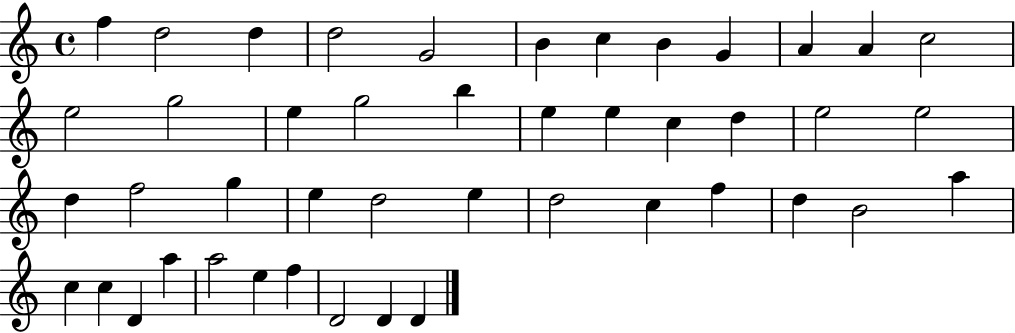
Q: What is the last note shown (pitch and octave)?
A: D4